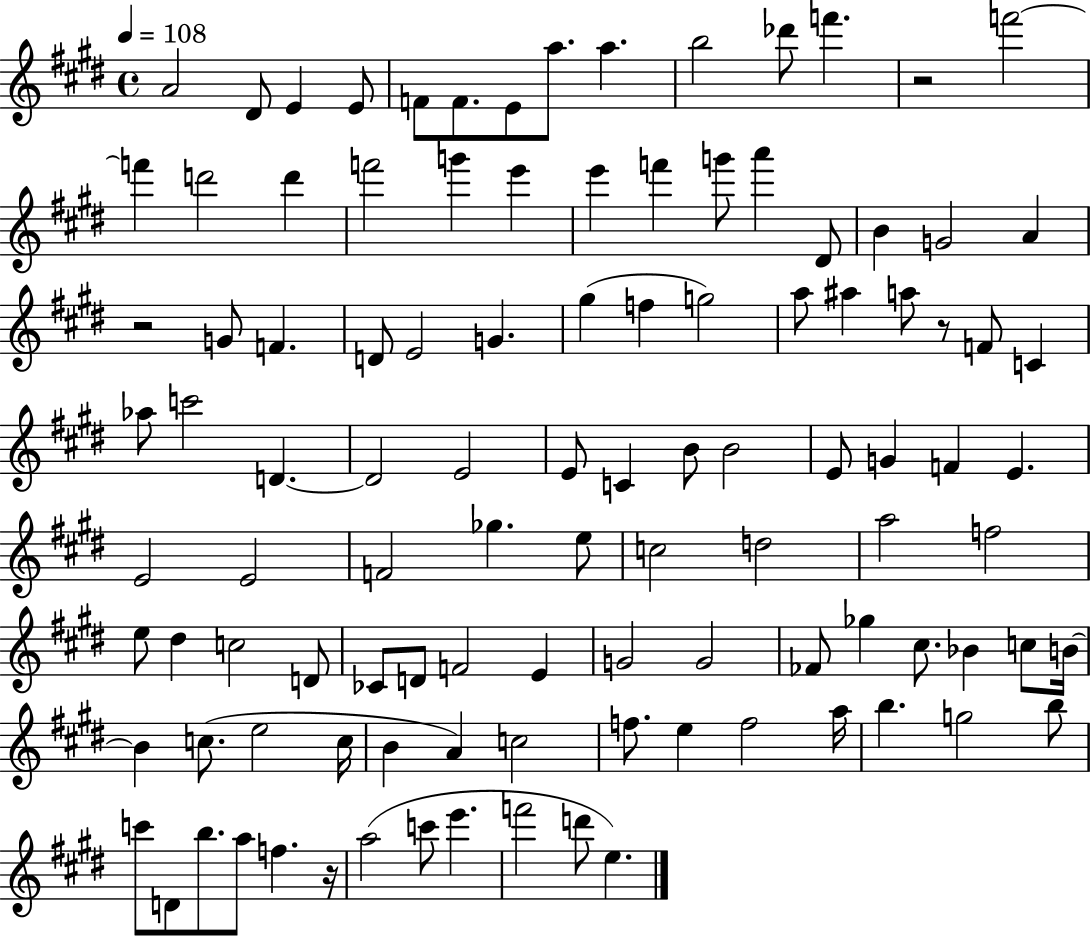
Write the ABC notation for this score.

X:1
T:
M:C
L:1/8
Q:1/4=108
K:E
A4 D E2 E | =F =F3/2 E a3/2 a3 | b4 _d' =f'3 | z4 =f'4- |
=f'2 =d'4 =d'2 | =f'4 =g'2 e'2 | e'2 =f'2 =g' a'2 D | B2 =G4 A2 |
z4 =G =F3 | =D E4 =G3 | (g2 =f2 =g4) | a ^a2 =a z =F =C2 |
_a =c'4 =D3- | =D4 E4 | E =C2 B B4 | E =G2 =F2 E3 |
E4 E4 | =F4 _g3 e | =c4 =d4 | a4 =f4 |
e d2 =c4 =D | _C =D =F4 E2 | =G4 =G4 | _F _g2 c3/2 _B2 =c =B/2- |
B2 (=c3/2 e4 =c/2 | B2 A2) =c4 | =f3/2 e2 =f4 a/2 | b3 =g4 b |
=c' =D b3/2 a =f3 z/2 | (a4 =c' e'3 | =f'4 =d' e3) |]